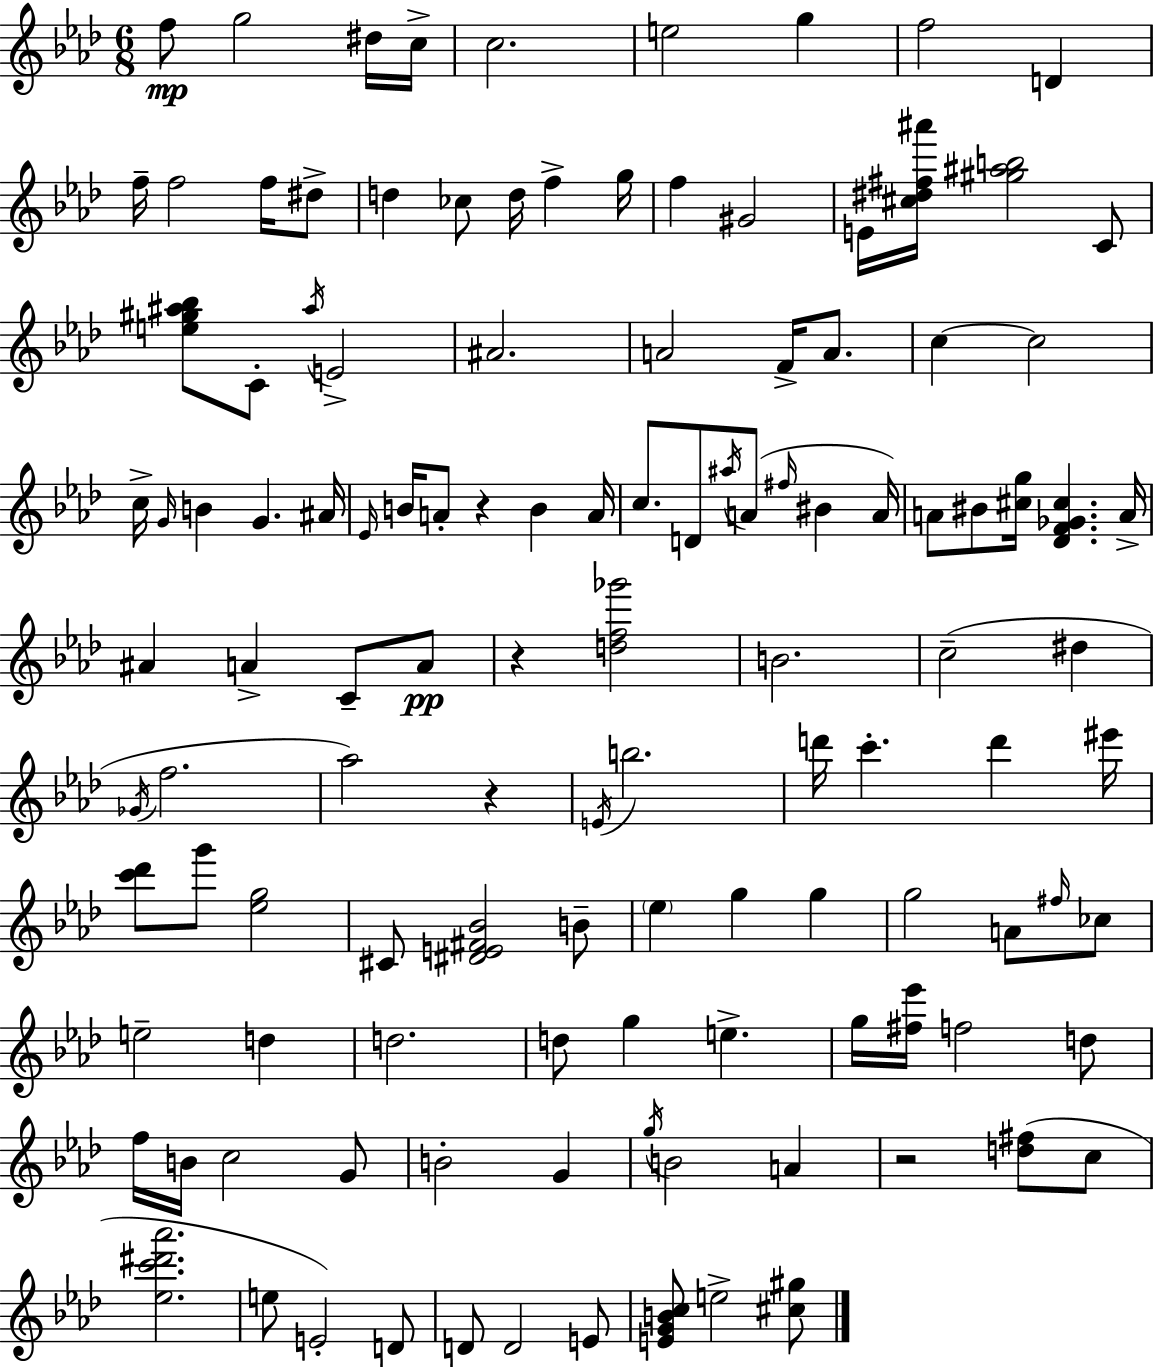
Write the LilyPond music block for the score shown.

{
  \clef treble
  \numericTimeSignature
  \time 6/8
  \key f \minor
  f''8\mp g''2 dis''16 c''16-> | c''2. | e''2 g''4 | f''2 d'4 | \break f''16-- f''2 f''16 dis''8-> | d''4 ces''8 d''16 f''4-> g''16 | f''4 gis'2 | e'16 <cis'' dis'' fis'' ais'''>16 <gis'' ais'' b''>2 c'8 | \break <e'' gis'' ais'' bes''>8 c'8-. \acciaccatura { ais''16 } e'2-> | ais'2. | a'2 f'16-> a'8. | c''4~ c''2 | \break c''16-> \grace { g'16 } b'4 g'4. ais'16 | \grace { ees'16 } b'16 a'8-. r4 b'4 a'16 | c''8. d'8 \acciaccatura { ais''16 }( a'8 \grace { fis''16 } bis'4 a'16) | a'8 bis'8 <cis'' g''>16 <des' f' ges' cis''>4. a'16-> | \break ais'4 a'4-> c'8-- a'8\pp | r4 <d'' f'' ges'''>2 | b'2. | c''2--( dis''4 | \break \acciaccatura { ges'16 } f''2. | aes''2) r4 | \acciaccatura { e'16 } b''2. | d'''16 c'''4.-. d'''4 eis'''16 | \break <c''' des'''>8 g'''8 <ees'' g''>2 | cis'8 <dis' e' fis' bes'>2 b'8-- | \parenthesize ees''4 g''4 g''4 | g''2 a'8 \grace { fis''16 } ces''8 | \break e''2-- d''4 | d''2. | d''8 g''4 e''4.-> | g''16 <fis'' ees'''>16 f''2 d''8 | \break f''16 b'16 c''2 g'8 | b'2-. g'4 | \acciaccatura { g''16 } b'2 a'4 | r2 <d'' fis''>8( c''8 | \break <ees'' c''' dis''' aes'''>2. | e''8 e'2-.) d'8 | d'8 d'2 e'8 | <e' g' b' c''>8 e''2-> <cis'' gis''>8 | \break \bar "|."
}